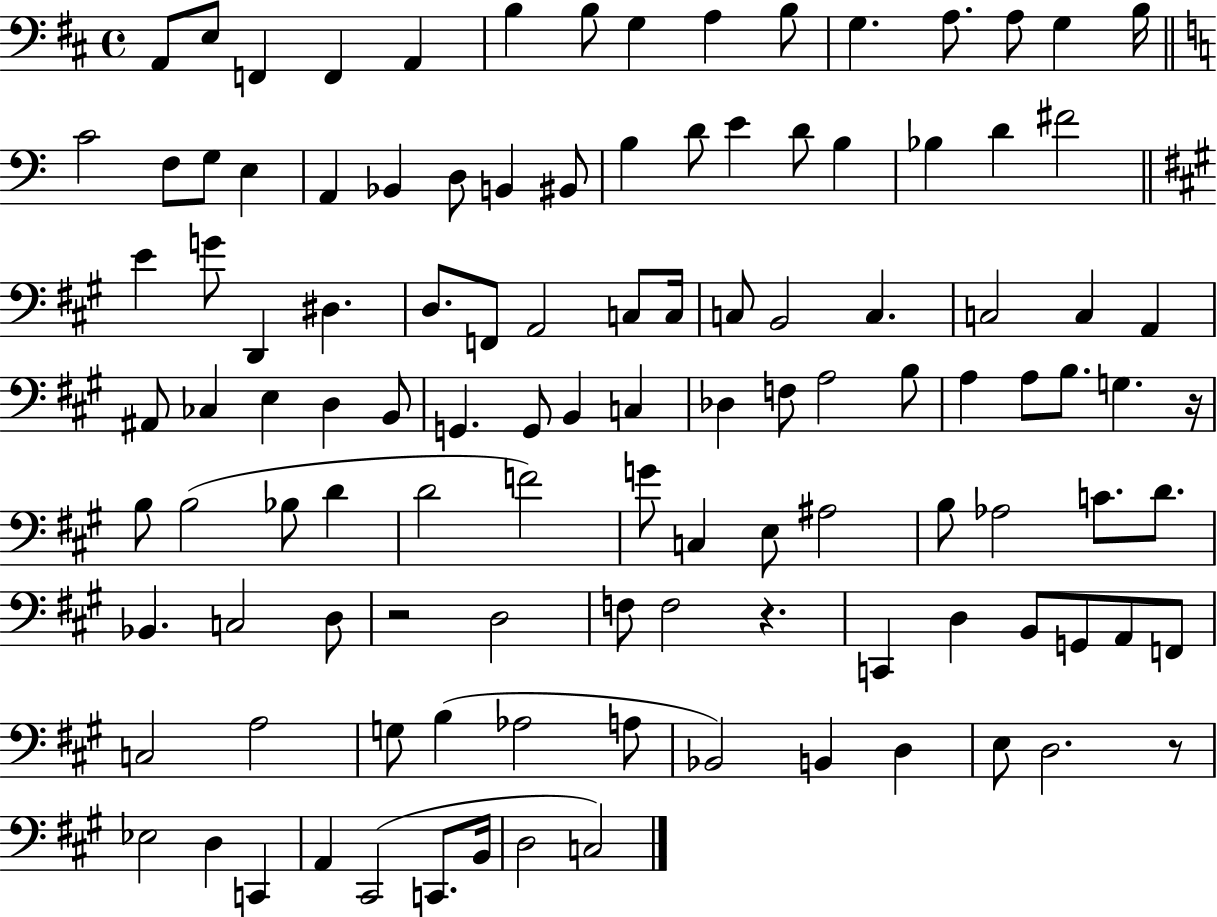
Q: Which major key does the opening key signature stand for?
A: D major